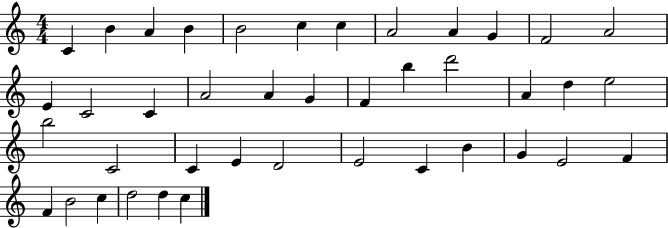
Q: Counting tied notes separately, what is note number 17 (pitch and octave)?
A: A4